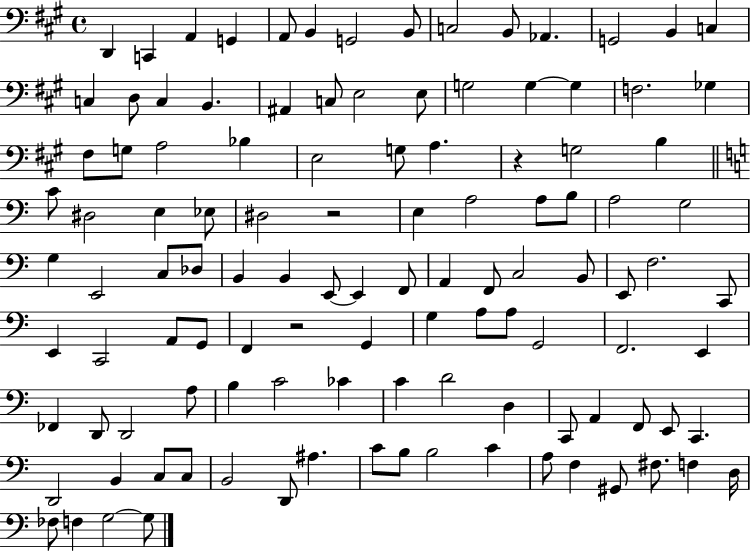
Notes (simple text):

D2/q C2/q A2/q G2/q A2/e B2/q G2/h B2/e C3/h B2/e Ab2/q. G2/h B2/q C3/q C3/q D3/e C3/q B2/q. A#2/q C3/e E3/h E3/e G3/h G3/q G3/q F3/h. Gb3/q F#3/e G3/e A3/h Bb3/q E3/h G3/e A3/q. R/q G3/h B3/q C4/e D#3/h E3/q Eb3/e D#3/h R/h E3/q A3/h A3/e B3/e A3/h G3/h G3/q E2/h C3/e Db3/e B2/q B2/q E2/e E2/q F2/e A2/q F2/e C3/h B2/e E2/e F3/h. C2/e E2/q C2/h A2/e G2/e F2/q R/h G2/q G3/q A3/e A3/e G2/h F2/h. E2/q Fb2/q D2/e D2/h A3/e B3/q C4/h Cb4/q C4/q D4/h D3/q C2/e A2/q F2/e E2/e C2/q. D2/h B2/q C3/e C3/e B2/h D2/e A#3/q. C4/e B3/e B3/h C4/q A3/e F3/q G#2/e F#3/e. F3/q D3/s Fb3/e F3/q G3/h G3/e